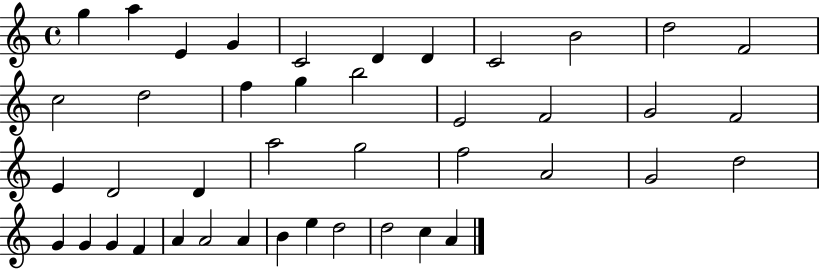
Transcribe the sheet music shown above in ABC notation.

X:1
T:
M:C
L:1/8
K:C
g2 a2 E2 G2 | C4 D2 D2 | C4 B4 | d4 F4 |
c4 d4 | f2 g2 b4 | E4 F4 | G4 F4 |
E2 D4 D2 | a4 g4 | f4 A4 | G4 d4 |
G2 G2 G2 F2 | A2 A4 A2 | B2 e2 d4 | d4 c2 A2 |]